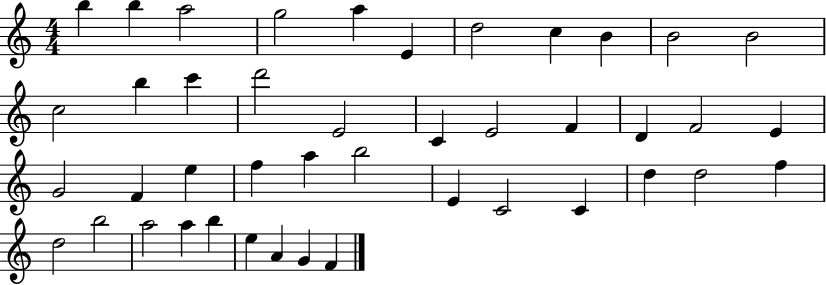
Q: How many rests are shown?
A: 0